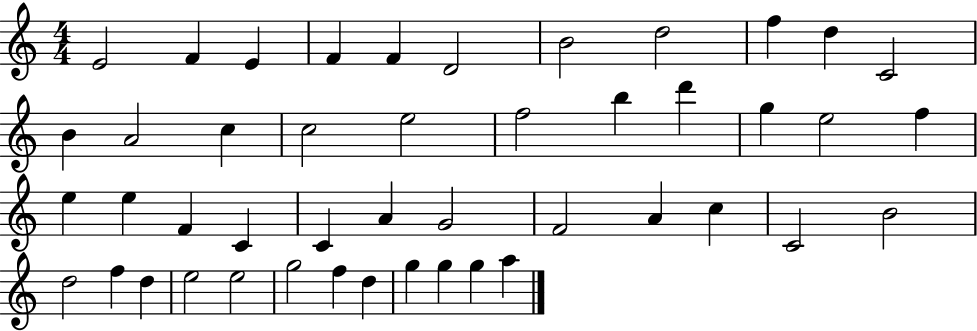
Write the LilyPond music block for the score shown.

{
  \clef treble
  \numericTimeSignature
  \time 4/4
  \key c \major
  e'2 f'4 e'4 | f'4 f'4 d'2 | b'2 d''2 | f''4 d''4 c'2 | \break b'4 a'2 c''4 | c''2 e''2 | f''2 b''4 d'''4 | g''4 e''2 f''4 | \break e''4 e''4 f'4 c'4 | c'4 a'4 g'2 | f'2 a'4 c''4 | c'2 b'2 | \break d''2 f''4 d''4 | e''2 e''2 | g''2 f''4 d''4 | g''4 g''4 g''4 a''4 | \break \bar "|."
}